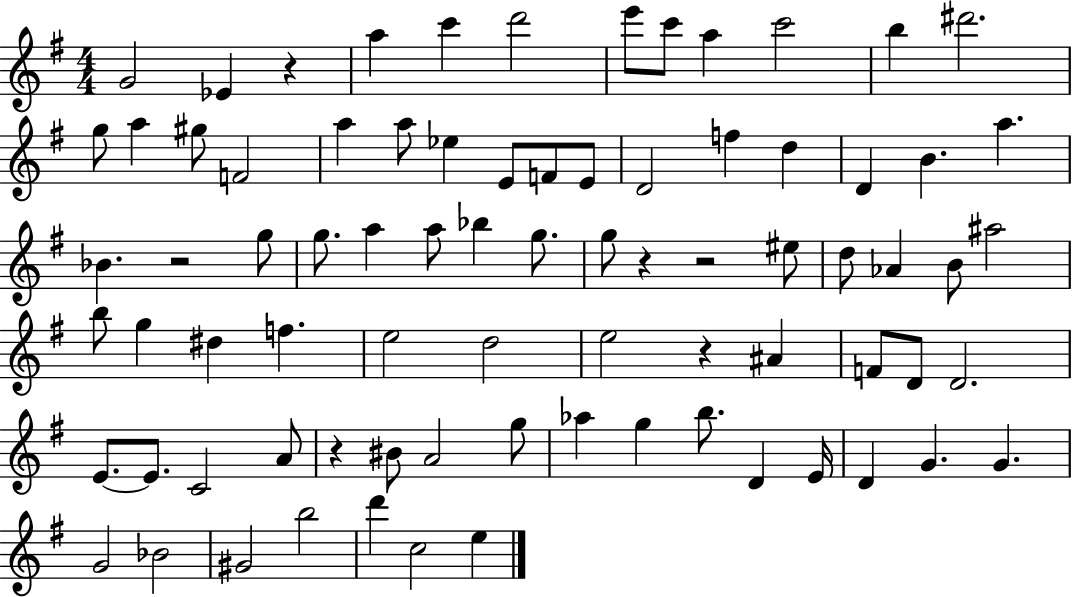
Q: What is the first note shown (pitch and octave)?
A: G4